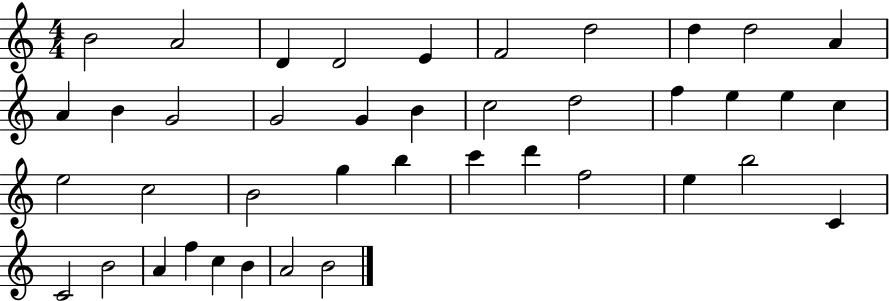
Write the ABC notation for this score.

X:1
T:
M:4/4
L:1/8
K:C
B4 A4 | D2 D4 E2 | F4 d4 | d2 d4 A2 |
A2 B2 G4 | G4 G2 B2 | c4 d4 | f2 e2 e2 c2 |
e4 c4 | B4 g2 b2 | c'2 d'2 f4 | e2 b4 C2 |
C4 B4 | A2 f2 c2 B2 | A4 B4 |]